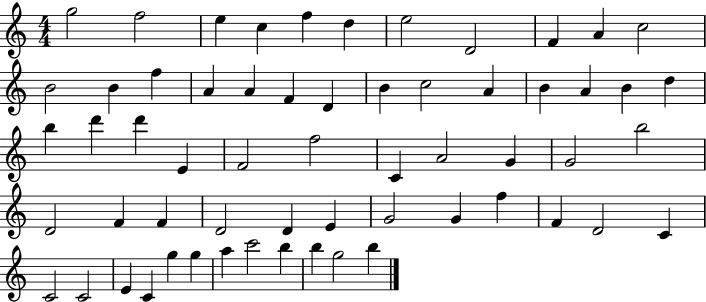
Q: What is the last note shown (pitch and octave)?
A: B5